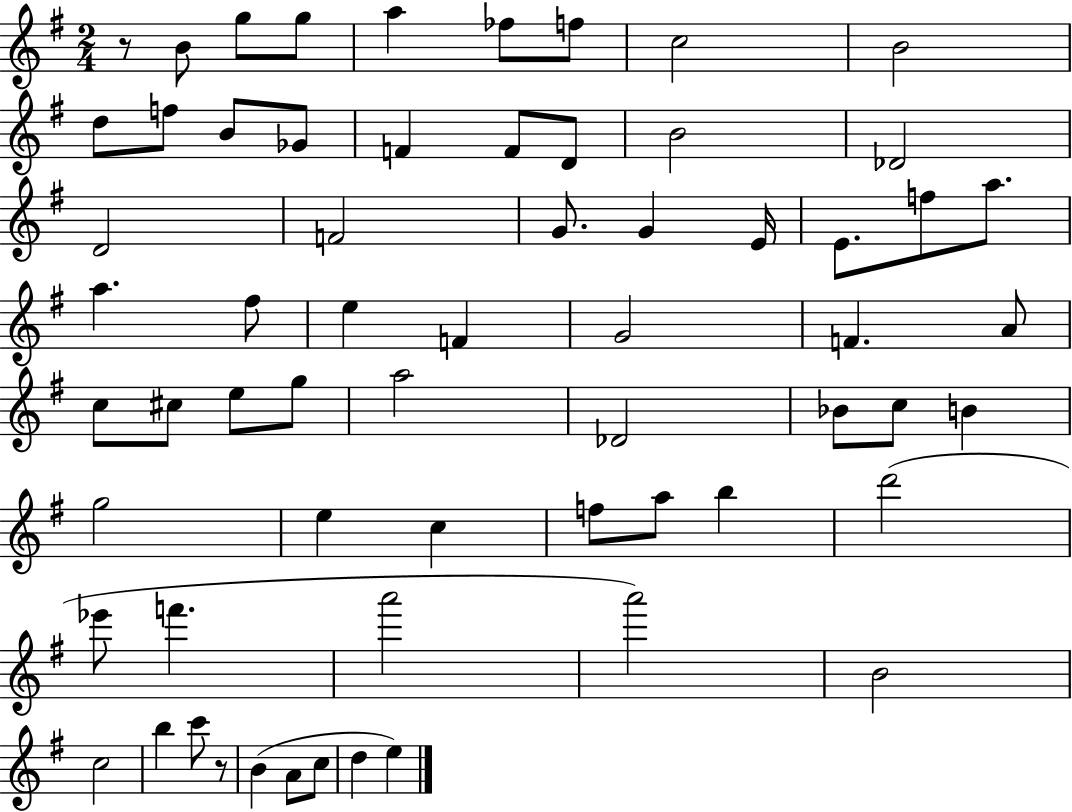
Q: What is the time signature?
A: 2/4